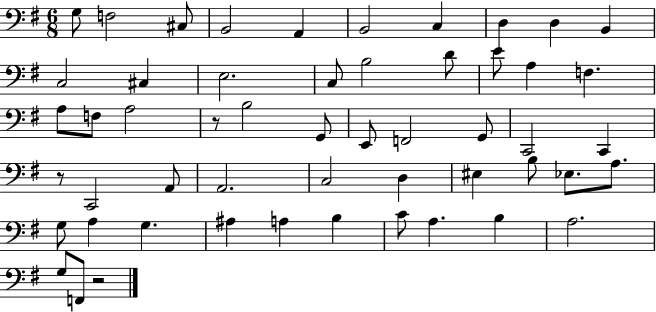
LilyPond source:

{
  \clef bass
  \numericTimeSignature
  \time 6/8
  \key g \major
  g8 f2 cis8 | b,2 a,4 | b,2 c4 | d4 d4 b,4 | \break c2 cis4 | e2. | c8 b2 d'8 | e'8 a4 f4. | \break a8 f8 a2 | r8 b2 g,8 | e,8 f,2 g,8 | c,2 c,4 | \break r8 c,2 a,8 | a,2. | c2 d4 | eis4 b8 ees8. a8. | \break g8 a4 g4. | ais4 a4 b4 | c'8 a4. b4 | a2. | \break g8 f,8 r2 | \bar "|."
}